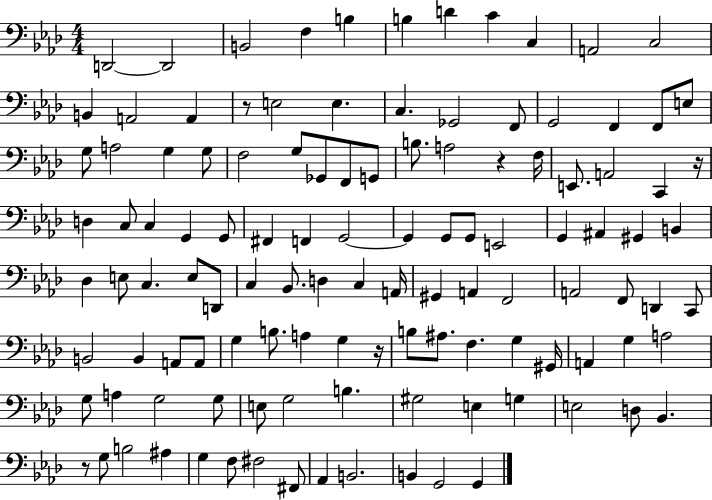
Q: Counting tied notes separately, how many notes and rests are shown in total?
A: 117